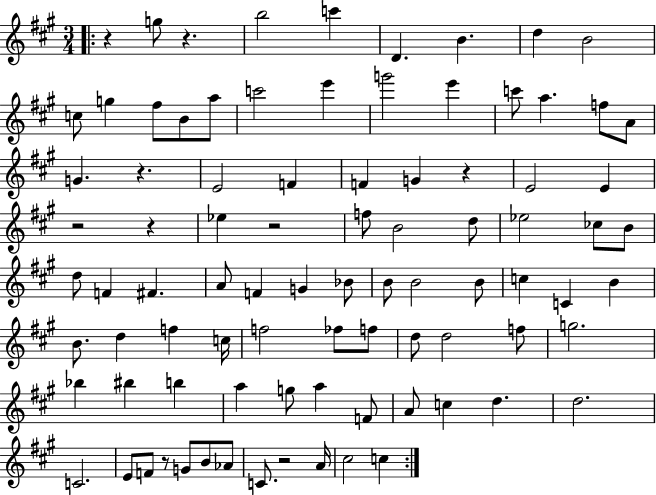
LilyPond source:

{
  \clef treble
  \numericTimeSignature
  \time 3/4
  \key a \major
  \repeat volta 2 { \bar ".|:" r4 g''8 r4. | b''2 c'''4 | d'4. b'4. | d''4 b'2 | \break c''8 g''4 fis''8 b'8 a''8 | c'''2 e'''4 | g'''2 e'''4 | c'''8 a''4. f''8 a'8 | \break g'4. r4. | e'2 f'4 | f'4 g'4 r4 | e'2 e'4 | \break r2 r4 | ees''4 r2 | f''8 b'2 d''8 | ees''2 ces''8 b'8 | \break d''8 f'4 fis'4. | a'8 f'4 g'4 bes'8 | b'8 b'2 b'8 | c''4 c'4 b'4 | \break b'8. d''4 f''4 c''16 | f''2 fes''8 f''8 | d''8 d''2 f''8 | g''2. | \break bes''4 bis''4 b''4 | a''4 g''8 a''4 f'8 | a'8 c''4 d''4. | d''2. | \break c'2. | e'8 f'8 r8 g'8 b'8 aes'8 | c'8. r2 a'16 | cis''2 c''4 | \break }
}